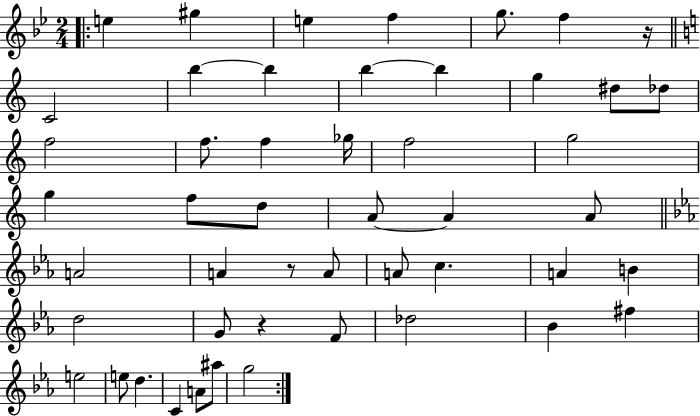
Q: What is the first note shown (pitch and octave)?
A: E5